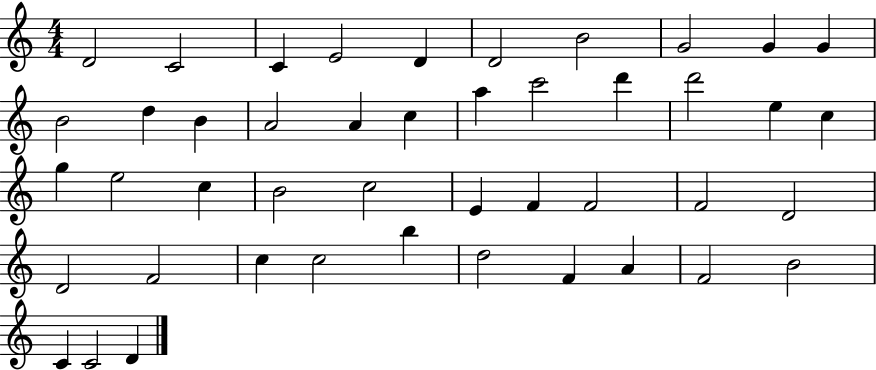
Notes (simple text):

D4/h C4/h C4/q E4/h D4/q D4/h B4/h G4/h G4/q G4/q B4/h D5/q B4/q A4/h A4/q C5/q A5/q C6/h D6/q D6/h E5/q C5/q G5/q E5/h C5/q B4/h C5/h E4/q F4/q F4/h F4/h D4/h D4/h F4/h C5/q C5/h B5/q D5/h F4/q A4/q F4/h B4/h C4/q C4/h D4/q